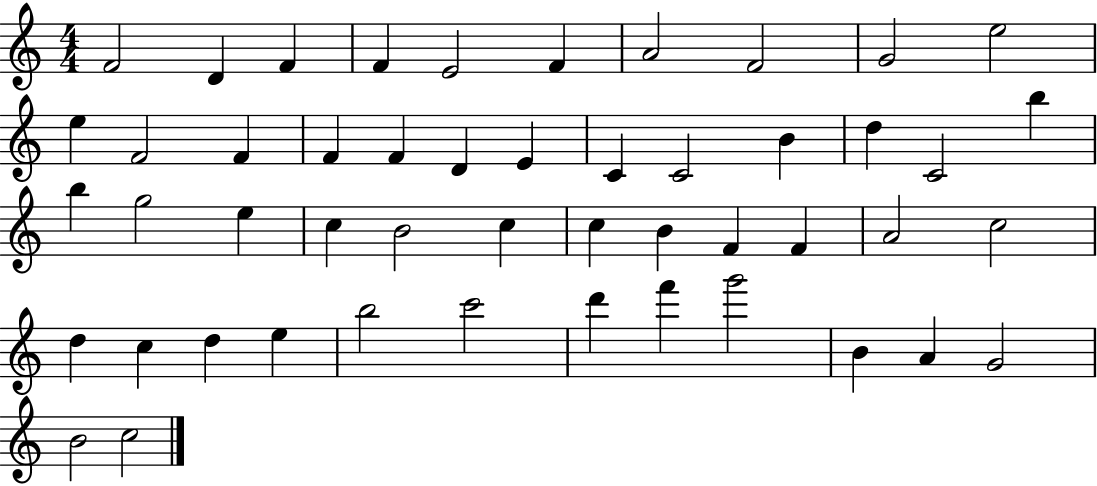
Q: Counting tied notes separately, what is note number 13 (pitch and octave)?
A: F4